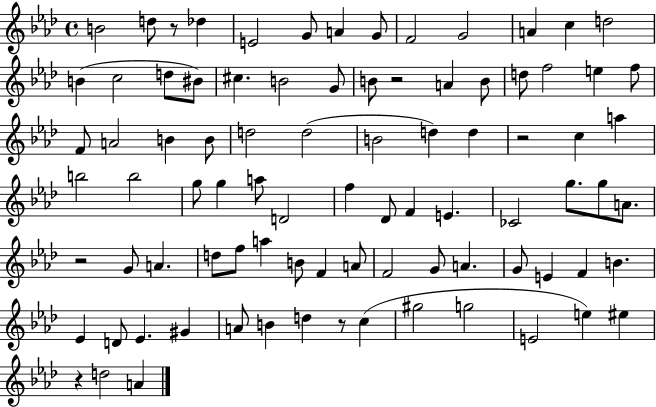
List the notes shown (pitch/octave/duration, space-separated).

B4/h D5/e R/e Db5/q E4/h G4/e A4/q G4/e F4/h G4/h A4/q C5/q D5/h B4/q C5/h D5/e B#4/e C#5/q. B4/h G4/e B4/e R/h A4/q B4/e D5/e F5/h E5/q F5/e F4/e A4/h B4/q B4/e D5/h D5/h B4/h D5/q D5/q R/h C5/q A5/q B5/h B5/h G5/e G5/q A5/e D4/h F5/q Db4/e F4/q E4/q. Cb4/h G5/e. G5/e A4/e. R/h G4/e A4/q. D5/e F5/e A5/q B4/e F4/q A4/e F4/h G4/e A4/q. G4/e E4/q F4/q B4/q. Eb4/q D4/e Eb4/q. G#4/q A4/e B4/q D5/q R/e C5/q G#5/h G5/h E4/h E5/q E#5/q R/q D5/h A4/q